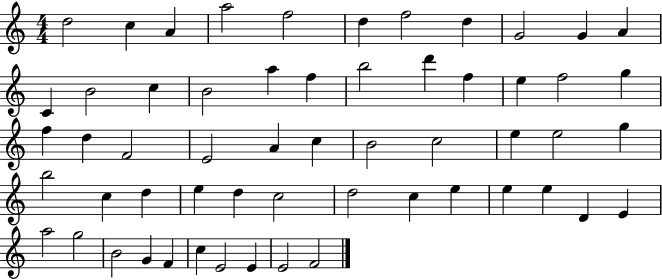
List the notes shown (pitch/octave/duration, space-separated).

D5/h C5/q A4/q A5/h F5/h D5/q F5/h D5/q G4/h G4/q A4/q C4/q B4/h C5/q B4/h A5/q F5/q B5/h D6/q F5/q E5/q F5/h G5/q F5/q D5/q F4/h E4/h A4/q C5/q B4/h C5/h E5/q E5/h G5/q B5/h C5/q D5/q E5/q D5/q C5/h D5/h C5/q E5/q E5/q E5/q D4/q E4/q A5/h G5/h B4/h G4/q F4/q C5/q E4/h E4/q E4/h F4/h